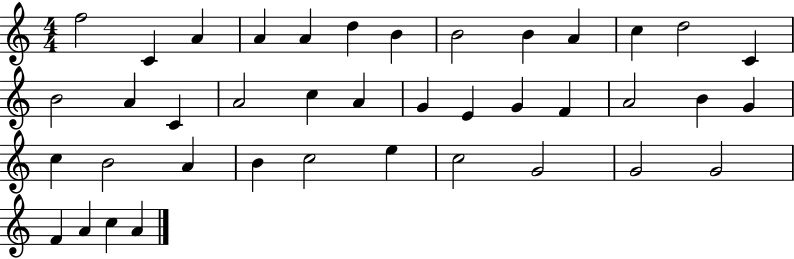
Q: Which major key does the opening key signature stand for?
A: C major